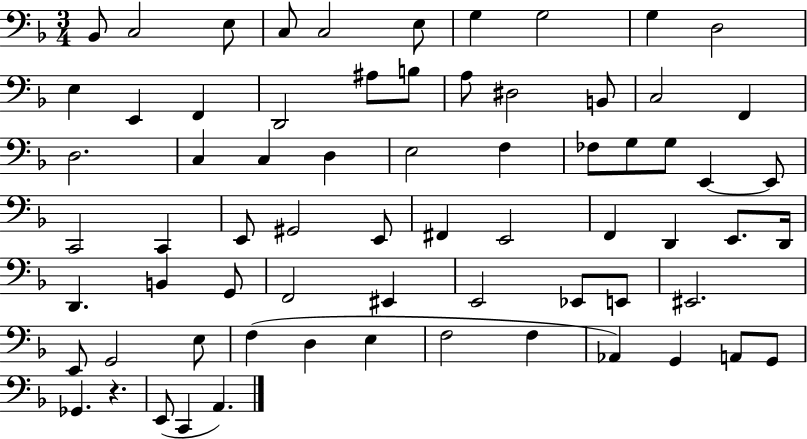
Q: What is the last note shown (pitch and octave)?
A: A2